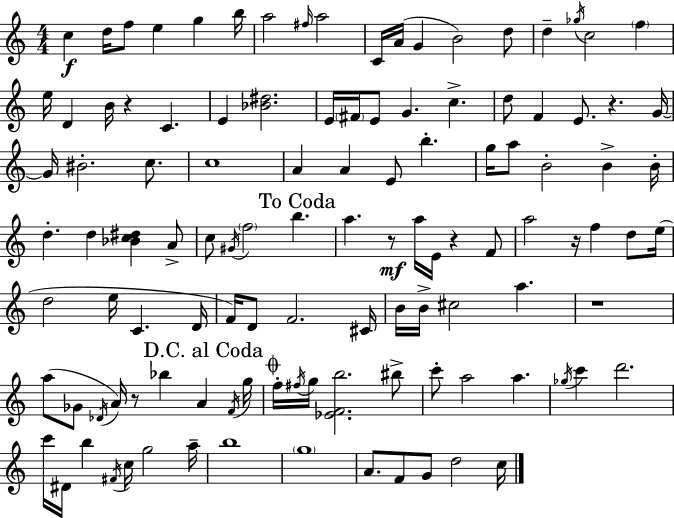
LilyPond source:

{
  \clef treble
  \numericTimeSignature
  \time 4/4
  \key c \major
  c''4\f d''16 f''8 e''4 g''4 b''16 | a''2 \grace { fis''16 } a''2 | c'16 a'16( g'4 b'2) d''8 | d''4-- \acciaccatura { ges''16 } c''2 \parenthesize f''4 | \break e''16 d'4 b'16 r4 c'4. | e'4 <bes' dis''>2. | e'16 \parenthesize fis'16 e'8 g'4. c''4.-> | d''8 f'4 e'8. r4. g'16~ | \break g'16 bis'2.-. c''8. | c''1 | a'4 a'4 e'8 b''4.-. | g''16 a''8 b'2-. b'4-> b'16-. | \break d''4.-. d''4 <bes' c'' dis''>4 a'8-> | c''8 \acciaccatura { gis'16 } \parenthesize f''2 b''4. | \once \override Score.RehearsalMark.break-visibility = #begin-of-line-invisible \once \override Score.RehearsalMark.self-alignment-X = #RIGHT \mark "To Coda" a''4. r8\mf a''16 e'16 r4 f'8 | a''2 r16 f''4 d''8 e''16( | \break d''2 e''16 c'4. d'16 | f'16) d'8 f'2. cis'16 | b'16 b'16-> cis''2 a''4. | r1 | \break a''8( ges'8 \acciaccatura { des'16 } a'16) r8 bes''4 a'4 \acciaccatura { f'16 } g''16 | \once \override Score.RehearsalMark.break-visibility = #begin-of-line-invisible \once \override Score.RehearsalMark.self-alignment-X = #RIGHT \mark "D.C. al Coda" <>^\markup { \musicglyph "scripts.coda" } f''16-. \acciaccatura { fis''16 } g''16 <ees' f' b''>2. bis''8-> | c'''8-. a''2 a''4. | \acciaccatura { ges''16 } c'''4 d'''2. | \break c'''16 dis'16 b''4 \acciaccatura { fis'16 } c''16 g''2 a''16-- | b''1 | \parenthesize g''1 | a'8. f'8 g'8 d''2 c''16 | \break \bar "|."
}